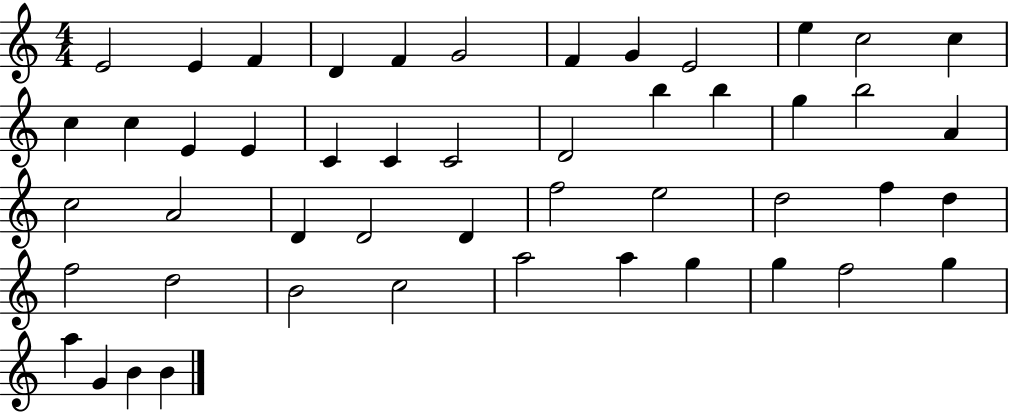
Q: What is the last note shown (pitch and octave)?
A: B4